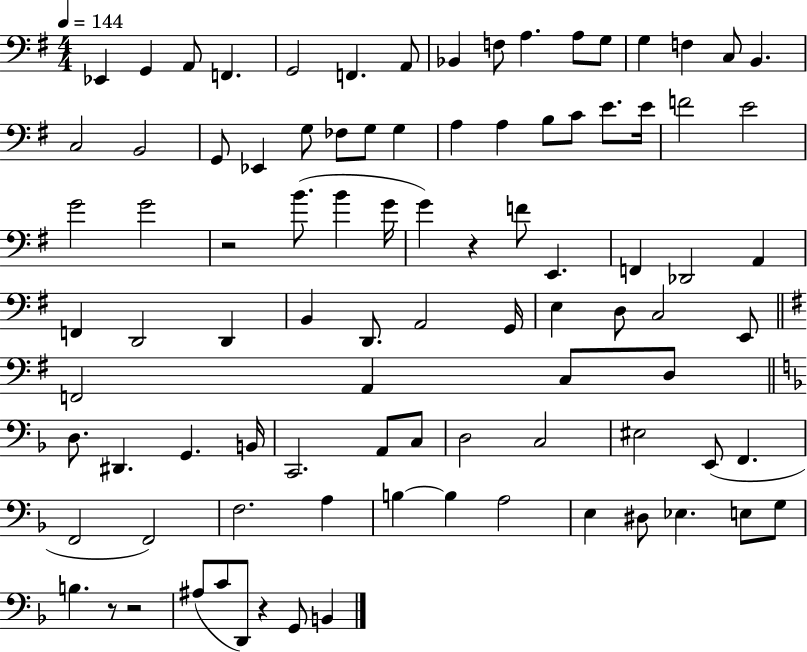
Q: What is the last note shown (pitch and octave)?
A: B2